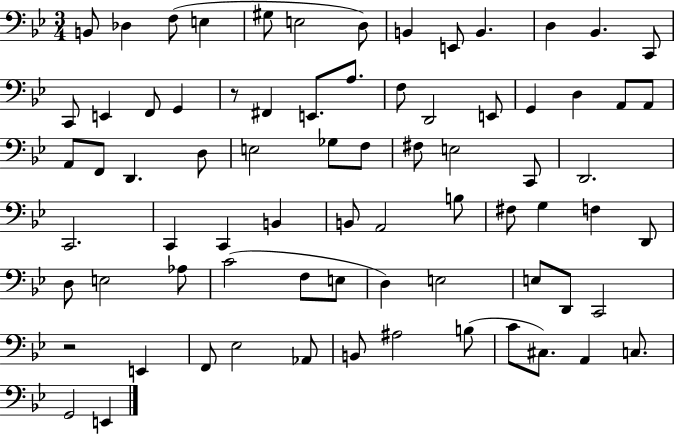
X:1
T:
M:3/4
L:1/8
K:Bb clef=bass
=B,, _D,2 (F, =E,2 | ^G, =E,4 D,) | =B,,2 =E,, =B,,3 | D,2 B,,3 C,, |
C,, =E,,2 F,, G,,2 | z ^F,,2 =E,,3/2 A,3/2 | F, D,,4 =E,, | G,,2 D,2 A,, A,, |
A,, F,, D,,3 D, | =E,4 _G, F, | ^F, =E,4 C,, | D,,6 |
C,,6 | C,,2 C,,2 =B,,2 | =B,, A,,4 =B, | ^F, G,2 =F,2 D,, |
D, =E,4 _A, | (C4 F, =E, | D,2) =E,4 | =E, D,, C,,4 |
z4 =E,,2 | F,, E,4 _A,, | =B,, ^A,4 (=B, | C ^C,3/2) A,,2 =C,3/2 |
G,,4 =E,,2 |]